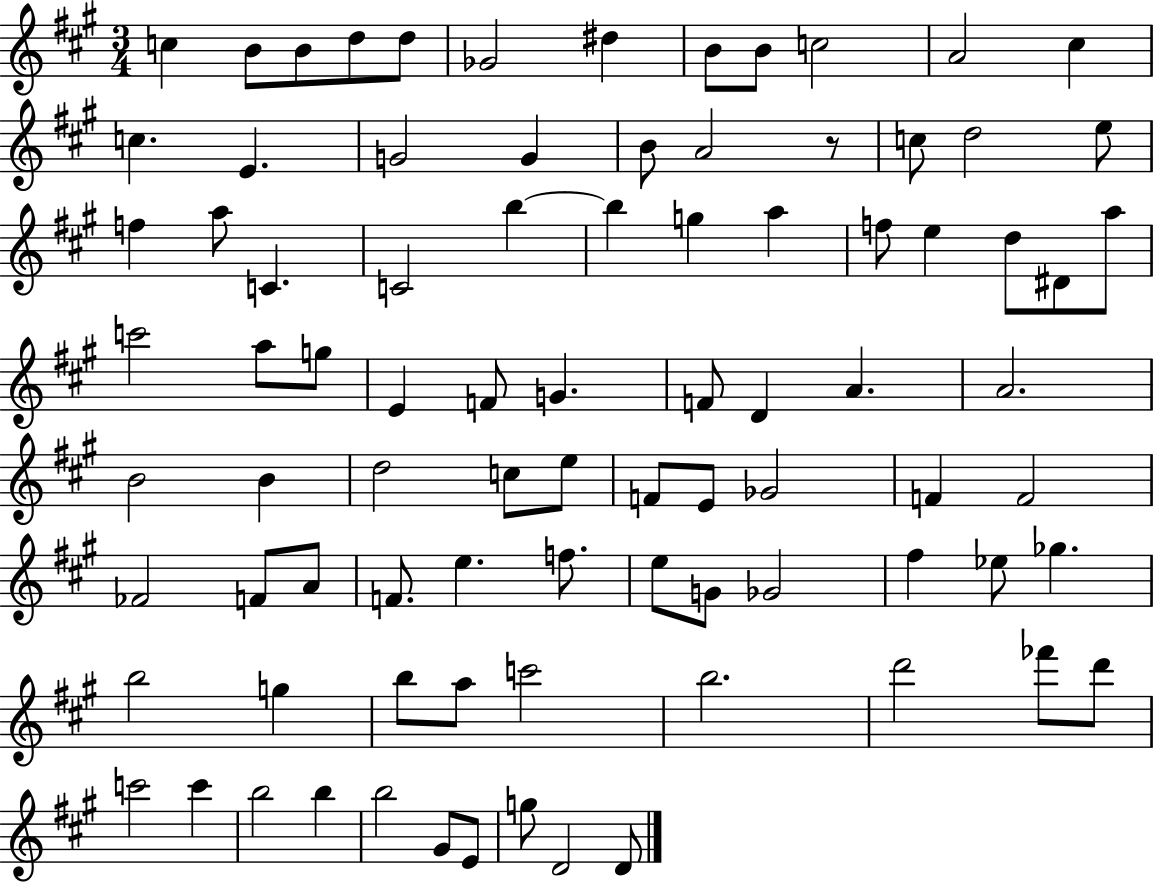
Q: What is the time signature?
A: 3/4